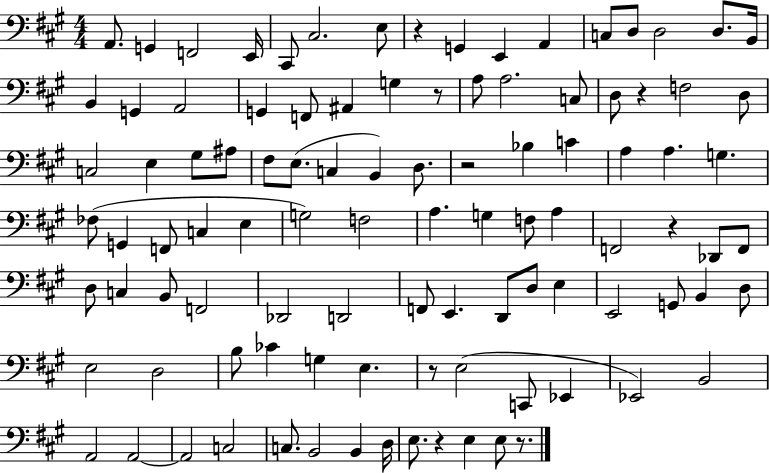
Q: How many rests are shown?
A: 8